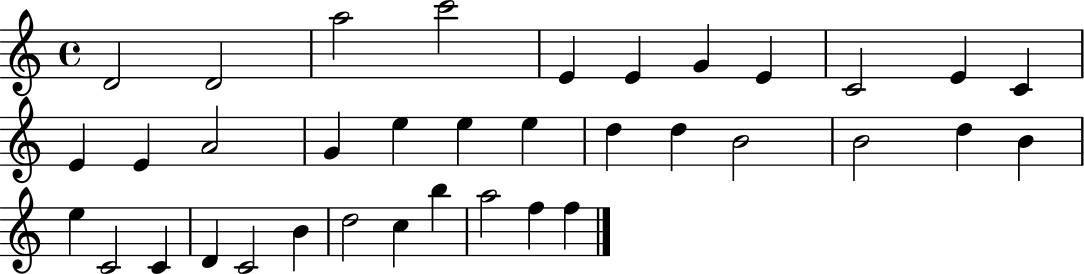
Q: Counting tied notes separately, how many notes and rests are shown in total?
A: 36